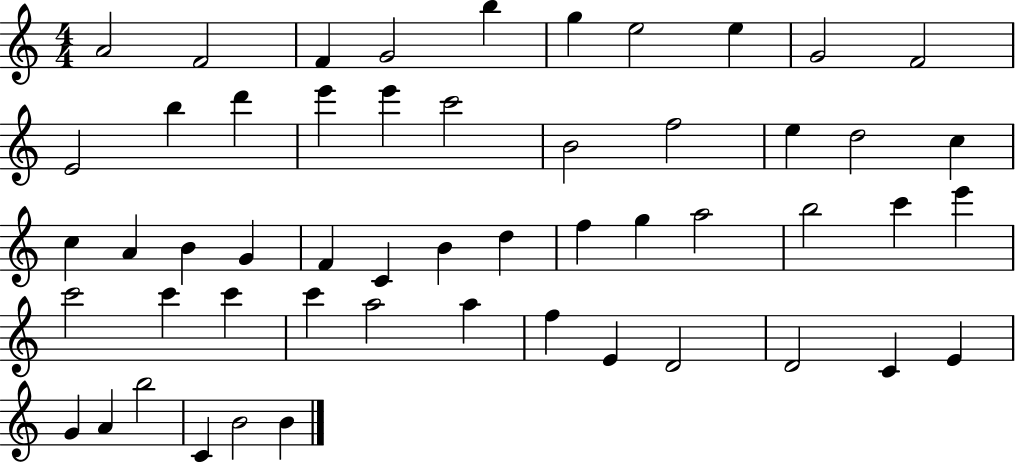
X:1
T:
M:4/4
L:1/8
K:C
A4 F4 | F2 G4 b2 | g2 e4 e2 | G4 F4 |
E4 b2 d'2 | e'2 e'2 c'4 | B4 f4 | e2 d4 c2 |
c2 A2 B2 G2 | F2 C2 B2 d2 | f2 g2 a4 | b4 c'2 e'2 |
c'4 c'2 c'2 | c'2 a4 a2 | f2 E2 D4 | D4 C2 E2 |
G2 A2 b4 | C2 B4 B2 |]